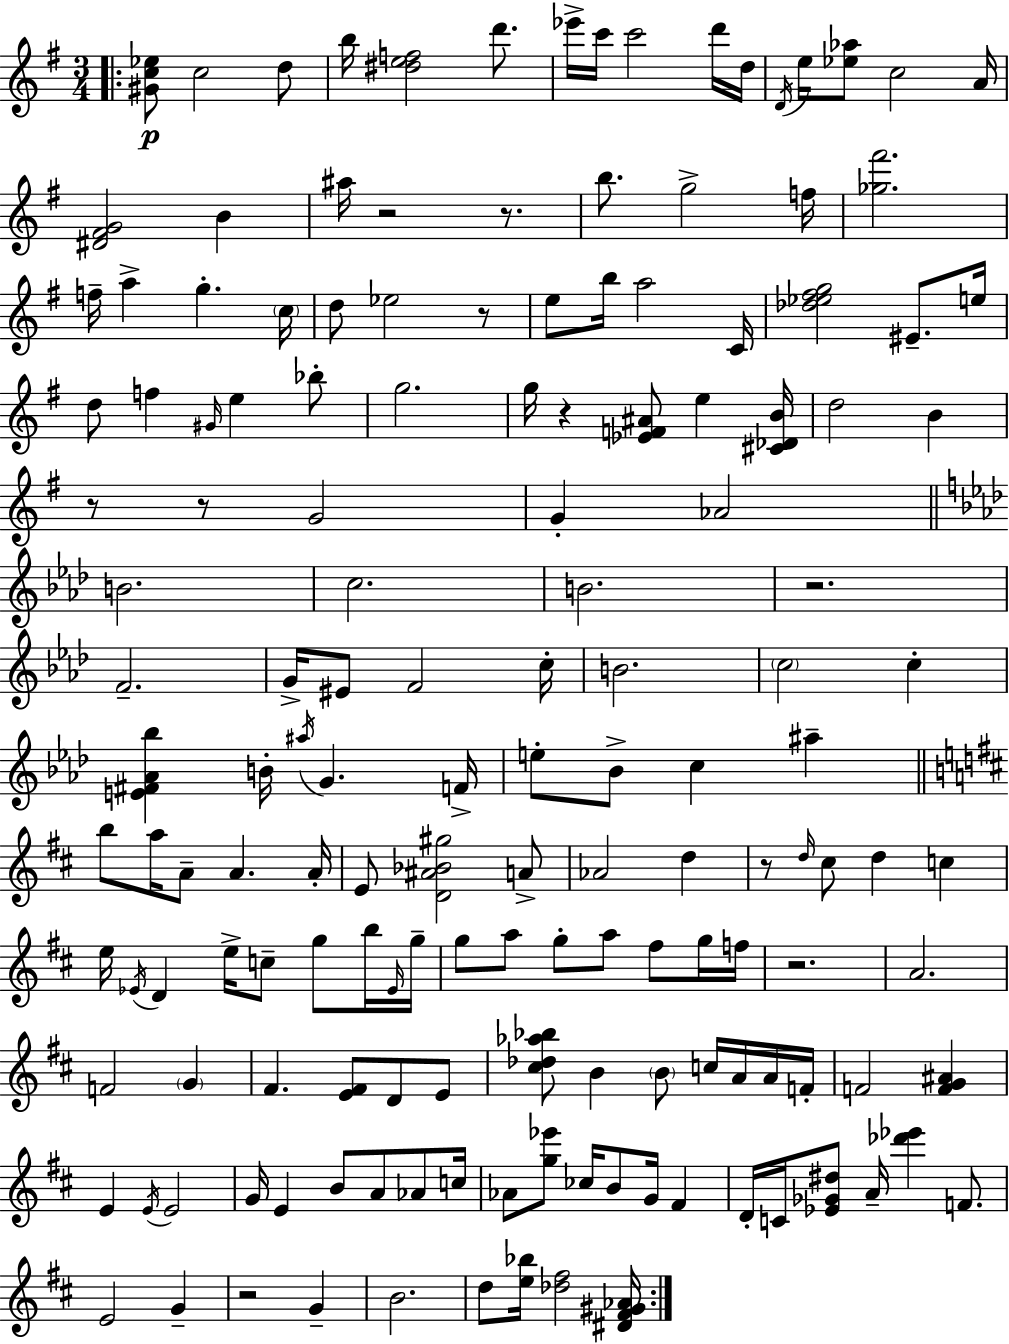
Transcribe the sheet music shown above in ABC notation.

X:1
T:
M:3/4
L:1/8
K:G
|: !p![^Gc_e] c4 d | b/2 [^de=f]4 =d'3/2 | !accent!_e'/2 c'/2 c'4 d'/2 d/2 | {/D/2} e/2 [_e_a] c4 =A/2 |
[^DFG]4 B2 | ^a/2 z4 z3/2 | b3/2 !accent!g4 =f/2 | [_gf']6 |
!tenuto!=f/2 !accent!a2 .g3 c/2 | d _e4 z | e b/2 a4 C/2 | [_d_efg]4 !tenuto!^E3/2 =e/2 |
d =f2 {^G/2} e2 ._b | g6 | g/2 z2 [_E=F^A] =e2 [^C_DB]/2 | d4 B2 |
z z G4 | .G2 _A4 ||
K:Ab
=B6 | c6 | =B6 | z6 |
!tenuto!F6 | !accent!G/2 ^E F4 .c/2 | =B6 | c4 .c2 |
[=E^FAb]2 .=B/2 {/^a/2} G3 !accent!=F/2 | .=e !accent!B c2 !tenuto!^a2 ||
K:D
b a/2 !tenuto!A A3 .A/2 | E [D^A_B^g]4 !accent!=A | _A4 d2 | z {d/2} c d2 =c2 |
e/2 {/_E/2} D2 !accent!=e/2 !tenuto!=c g b/2 {_E/2} !tenuto!g/2 | g a .g a f g/2 =f/2 | z6 | A6 |
=F4 G2 | F3 [EF] D E | [c_d_a_b] =B2 =B =c/2 =A/2 =A/2 .=F/2 | =F4 [=FG^A]2 |
E2 {/E/2} E4 | G/2 E2 B A _A =c/2 | _A [g_e'] _c/2 B G/2 F2 | .D/2 =C/2 [_E_G^d] !tenuto!A/2 [_d'_e']2 =F3/2 |
E4 !tenuto!G2 | z4 !tenuto!G2 | B6 | d [e_b]/2 [_df]4 [^DF^G_A]/2 :|